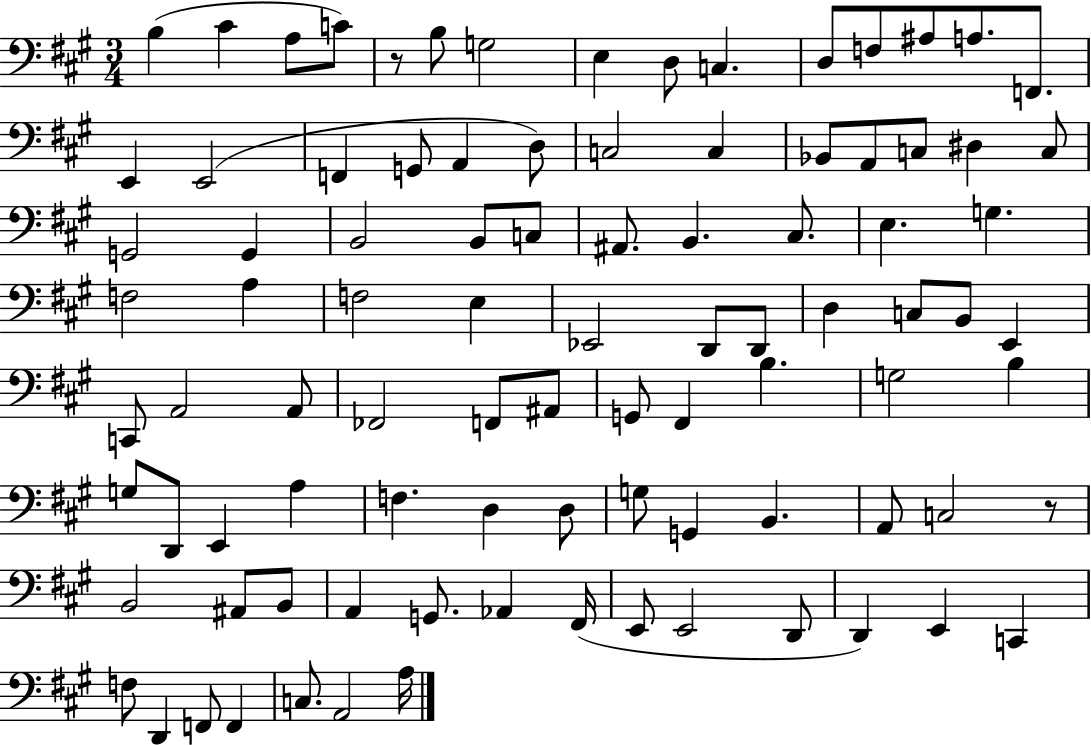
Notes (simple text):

B3/q C#4/q A3/e C4/e R/e B3/e G3/h E3/q D3/e C3/q. D3/e F3/e A#3/e A3/e. F2/e. E2/q E2/h F2/q G2/e A2/q D3/e C3/h C3/q Bb2/e A2/e C3/e D#3/q C3/e G2/h G2/q B2/h B2/e C3/e A#2/e. B2/q. C#3/e. E3/q. G3/q. F3/h A3/q F3/h E3/q Eb2/h D2/e D2/e D3/q C3/e B2/e E2/q C2/e A2/h A2/e Fb2/h F2/e A#2/e G2/e F#2/q B3/q. G3/h B3/q G3/e D2/e E2/q A3/q F3/q. D3/q D3/e G3/e G2/q B2/q. A2/e C3/h R/e B2/h A#2/e B2/e A2/q G2/e. Ab2/q F#2/s E2/e E2/h D2/e D2/q E2/q C2/q F3/e D2/q F2/e F2/q C3/e. A2/h A3/s